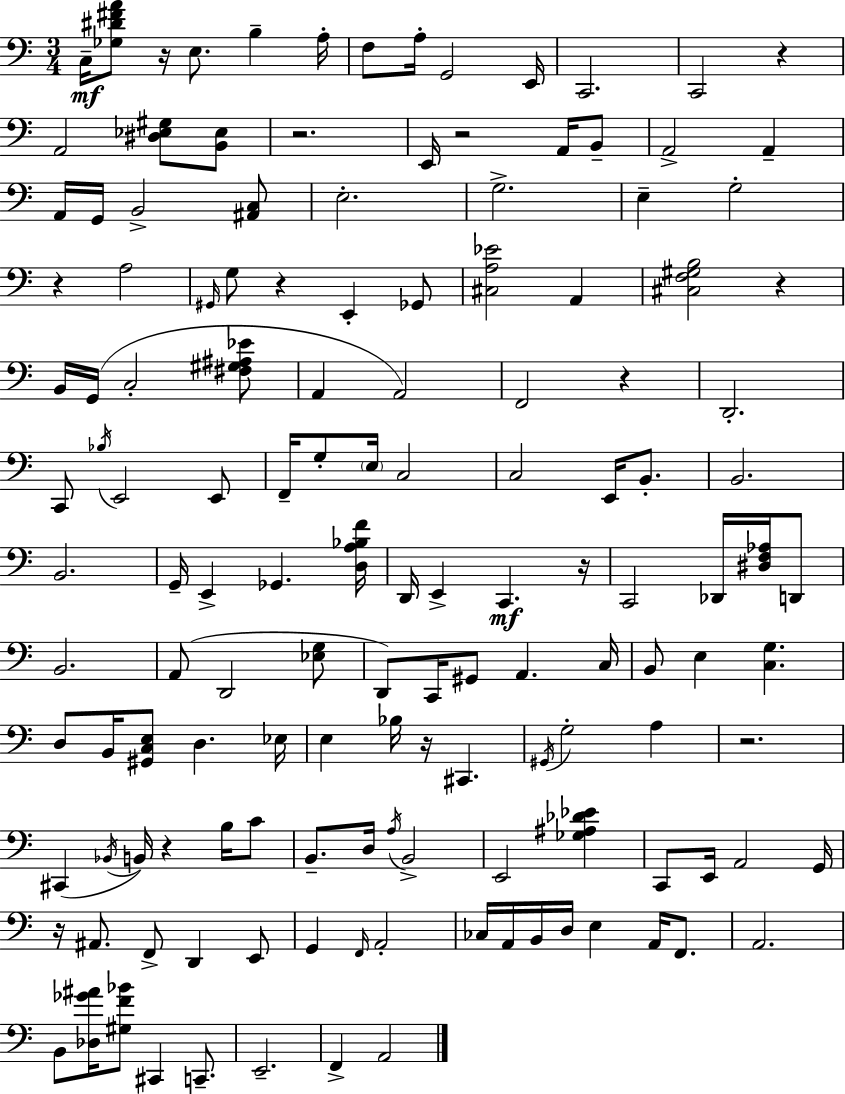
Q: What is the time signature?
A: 3/4